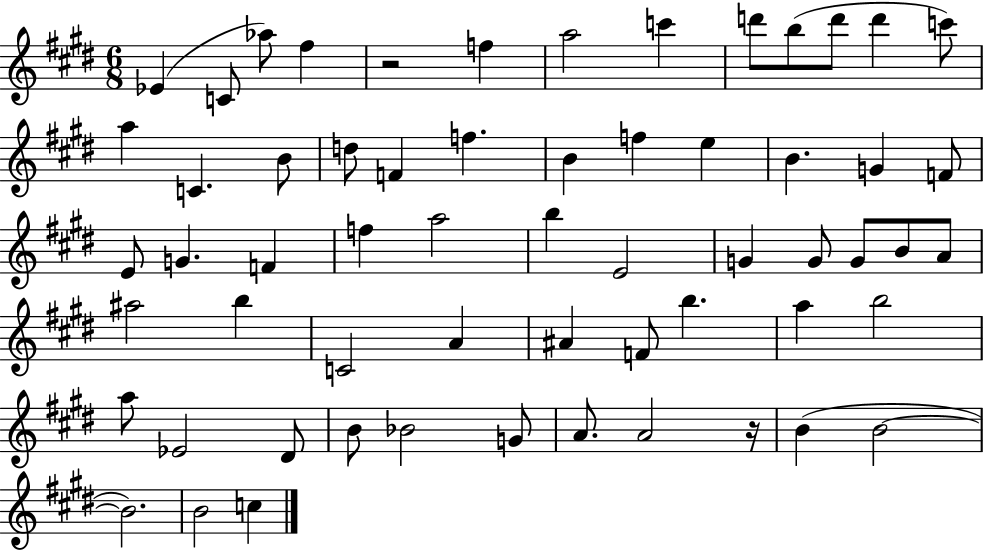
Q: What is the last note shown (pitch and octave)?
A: C5